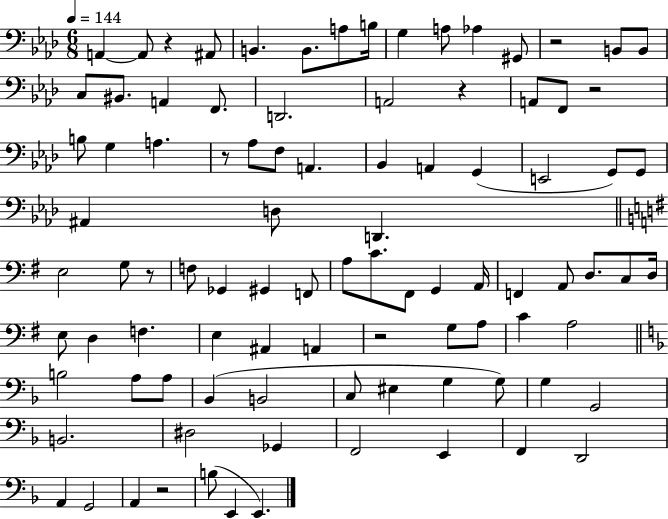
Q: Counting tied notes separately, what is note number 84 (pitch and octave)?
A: B3